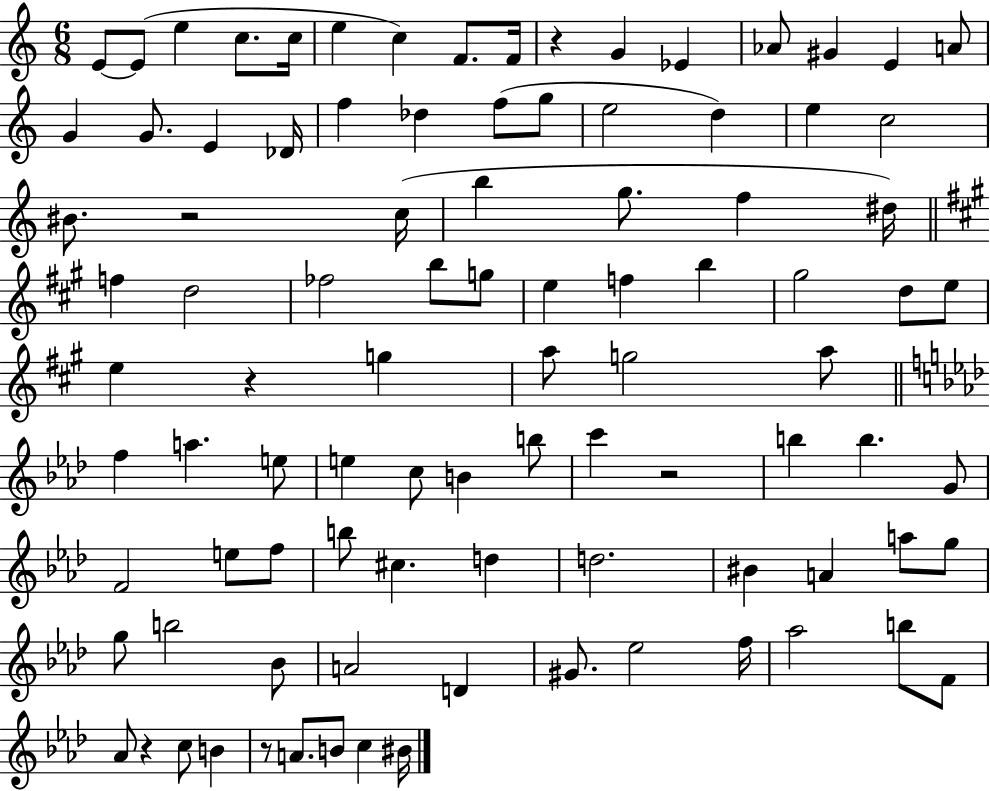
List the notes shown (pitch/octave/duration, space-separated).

E4/e E4/e E5/q C5/e. C5/s E5/q C5/q F4/e. F4/s R/q G4/q Eb4/q Ab4/e G#4/q E4/q A4/e G4/q G4/e. E4/q Db4/s F5/q Db5/q F5/e G5/e E5/h D5/q E5/q C5/h B#4/e. R/h C5/s B5/q G5/e. F5/q D#5/s F5/q D5/h Fb5/h B5/e G5/e E5/q F5/q B5/q G#5/h D5/e E5/e E5/q R/q G5/q A5/e G5/h A5/e F5/q A5/q. E5/e E5/q C5/e B4/q B5/e C6/q R/h B5/q B5/q. G4/e F4/h E5/e F5/e B5/e C#5/q. D5/q D5/h. B#4/q A4/q A5/e G5/e G5/e B5/h Bb4/e A4/h D4/q G#4/e. Eb5/h F5/s Ab5/h B5/e F4/e Ab4/e R/q C5/e B4/q R/e A4/e. B4/e C5/q B#4/s